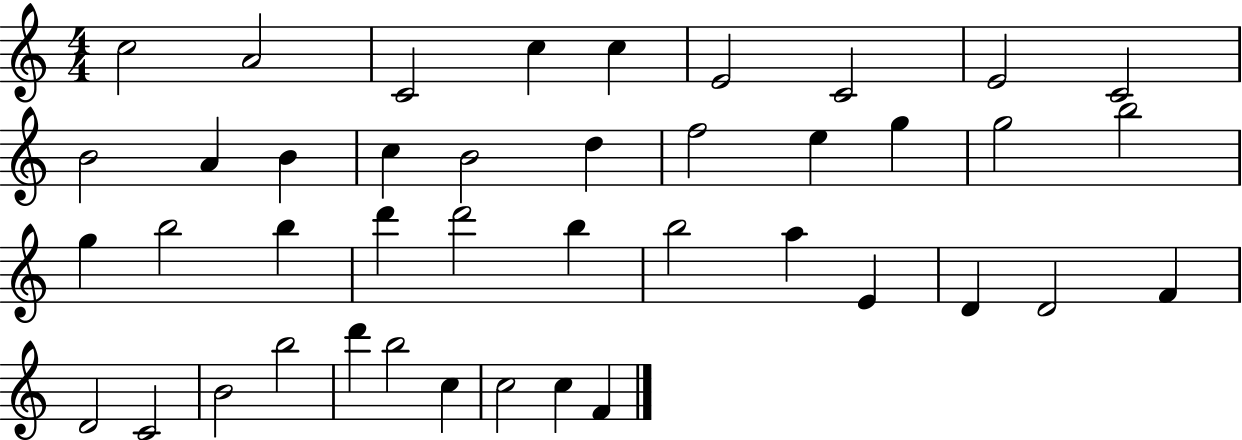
{
  \clef treble
  \numericTimeSignature
  \time 4/4
  \key c \major
  c''2 a'2 | c'2 c''4 c''4 | e'2 c'2 | e'2 c'2 | \break b'2 a'4 b'4 | c''4 b'2 d''4 | f''2 e''4 g''4 | g''2 b''2 | \break g''4 b''2 b''4 | d'''4 d'''2 b''4 | b''2 a''4 e'4 | d'4 d'2 f'4 | \break d'2 c'2 | b'2 b''2 | d'''4 b''2 c''4 | c''2 c''4 f'4 | \break \bar "|."
}